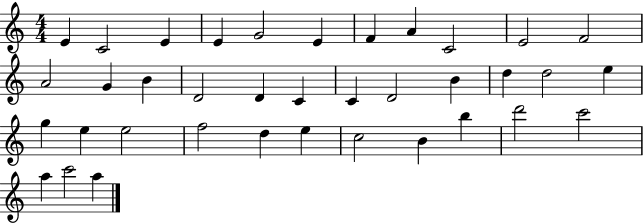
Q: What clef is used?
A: treble